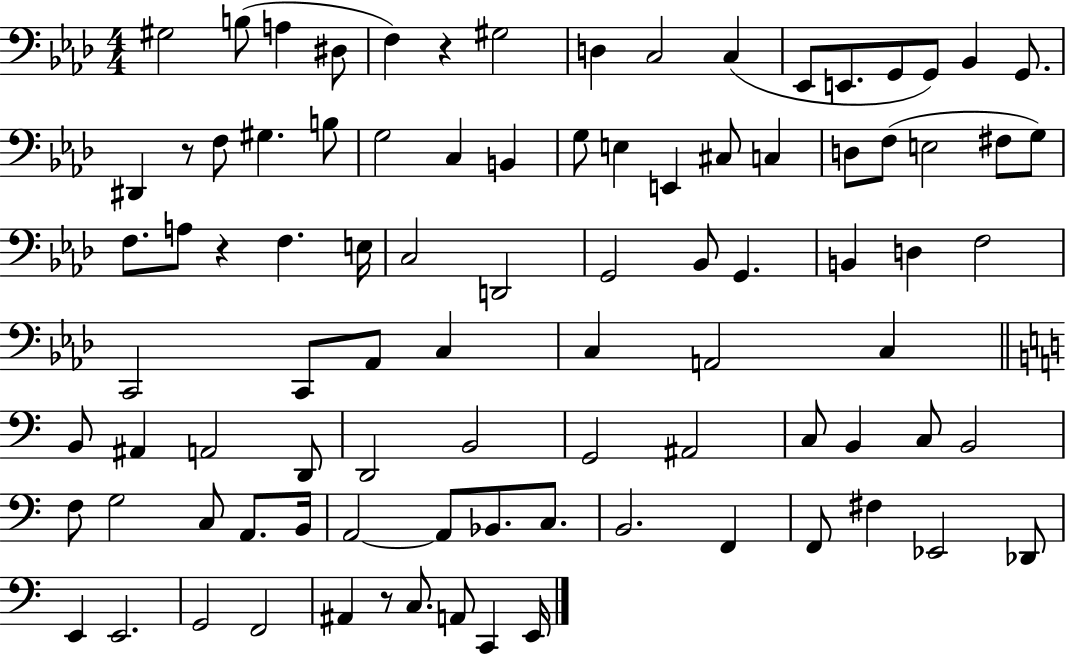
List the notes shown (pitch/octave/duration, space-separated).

G#3/h B3/e A3/q D#3/e F3/q R/q G#3/h D3/q C3/h C3/q Eb2/e E2/e. G2/e G2/e Bb2/q G2/e. D#2/q R/e F3/e G#3/q. B3/e G3/h C3/q B2/q G3/e E3/q E2/q C#3/e C3/q D3/e F3/e E3/h F#3/e G3/e F3/e. A3/e R/q F3/q. E3/s C3/h D2/h G2/h Bb2/e G2/q. B2/q D3/q F3/h C2/h C2/e Ab2/e C3/q C3/q A2/h C3/q B2/e A#2/q A2/h D2/e D2/h B2/h G2/h A#2/h C3/e B2/q C3/e B2/h F3/e G3/h C3/e A2/e. B2/s A2/h A2/e Bb2/e. C3/e. B2/h. F2/q F2/e F#3/q Eb2/h Db2/e E2/q E2/h. G2/h F2/h A#2/q R/e C3/e. A2/e C2/q E2/s